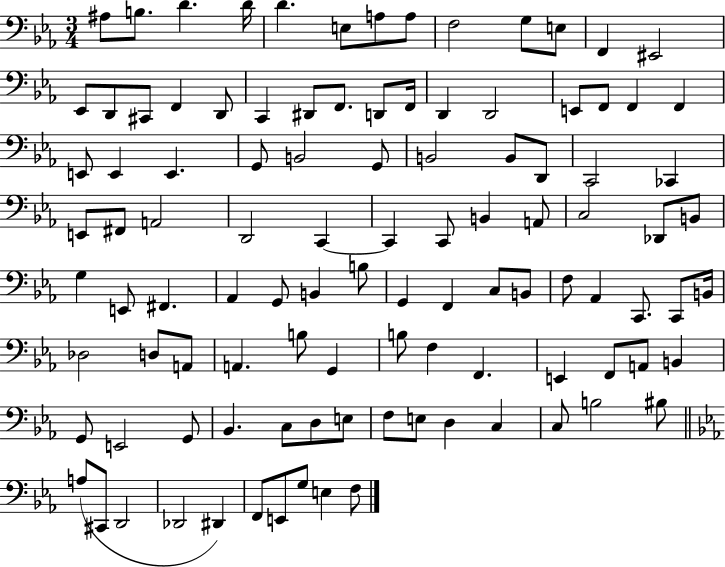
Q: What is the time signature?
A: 3/4